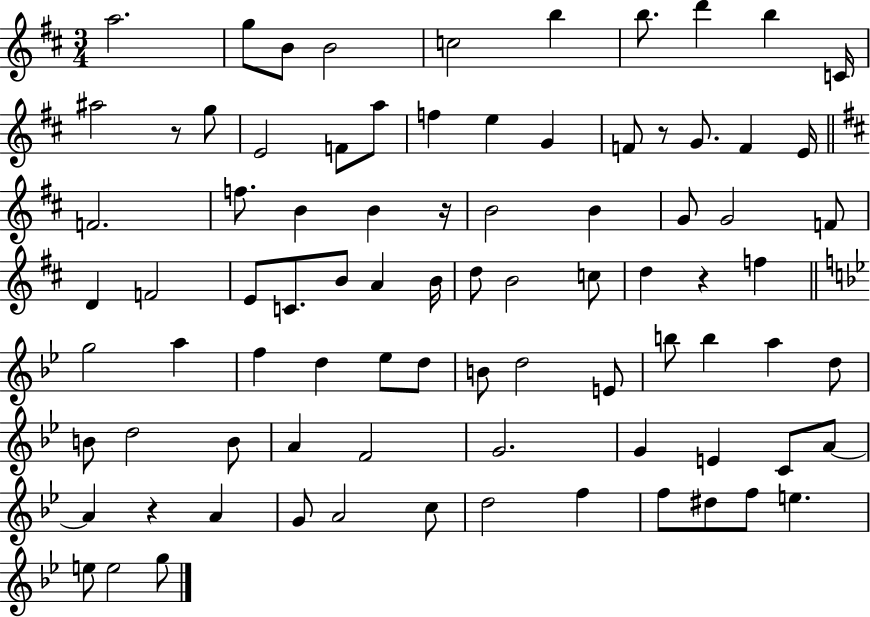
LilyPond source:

{
  \clef treble
  \numericTimeSignature
  \time 3/4
  \key d \major
  a''2. | g''8 b'8 b'2 | c''2 b''4 | b''8. d'''4 b''4 c'16 | \break ais''2 r8 g''8 | e'2 f'8 a''8 | f''4 e''4 g'4 | f'8 r8 g'8. f'4 e'16 | \break \bar "||" \break \key b \minor f'2. | f''8. b'4 b'4 r16 | b'2 b'4 | g'8 g'2 f'8 | \break d'4 f'2 | e'8 c'8. b'8 a'4 b'16 | d''8 b'2 c''8 | d''4 r4 f''4 | \break \bar "||" \break \key bes \major g''2 a''4 | f''4 d''4 ees''8 d''8 | b'8 d''2 e'8 | b''8 b''4 a''4 d''8 | \break b'8 d''2 b'8 | a'4 f'2 | g'2. | g'4 e'4 c'8 a'8~ | \break a'4 r4 a'4 | g'8 a'2 c''8 | d''2 f''4 | f''8 dis''8 f''8 e''4. | \break e''8 e''2 g''8 | \bar "|."
}